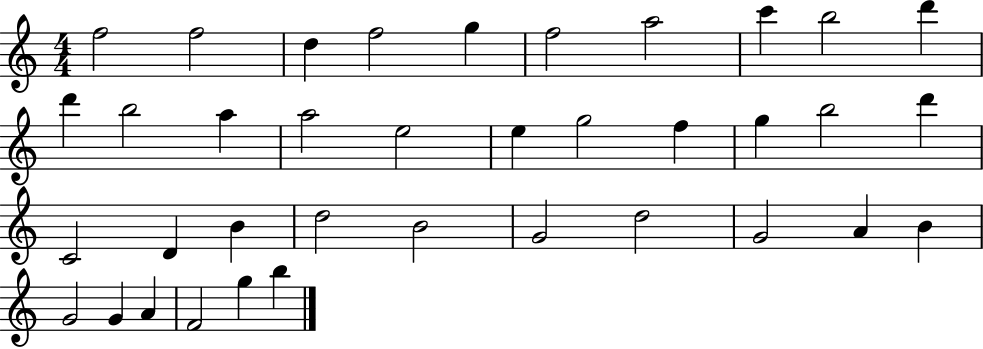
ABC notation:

X:1
T:
M:4/4
L:1/8
K:C
f4 f4 | d2 f4 g2 | f4 a4 | c'2 b4 d'2 |
d'2 b4 a2 | a4 e4 | e2 g4 f2 | g2 b4 d'2 |
C4 D2 B2 | d4 B4 | G4 d4 | G4 A2 B2 |
G4 G2 A2 | F4 g2 b2 |]